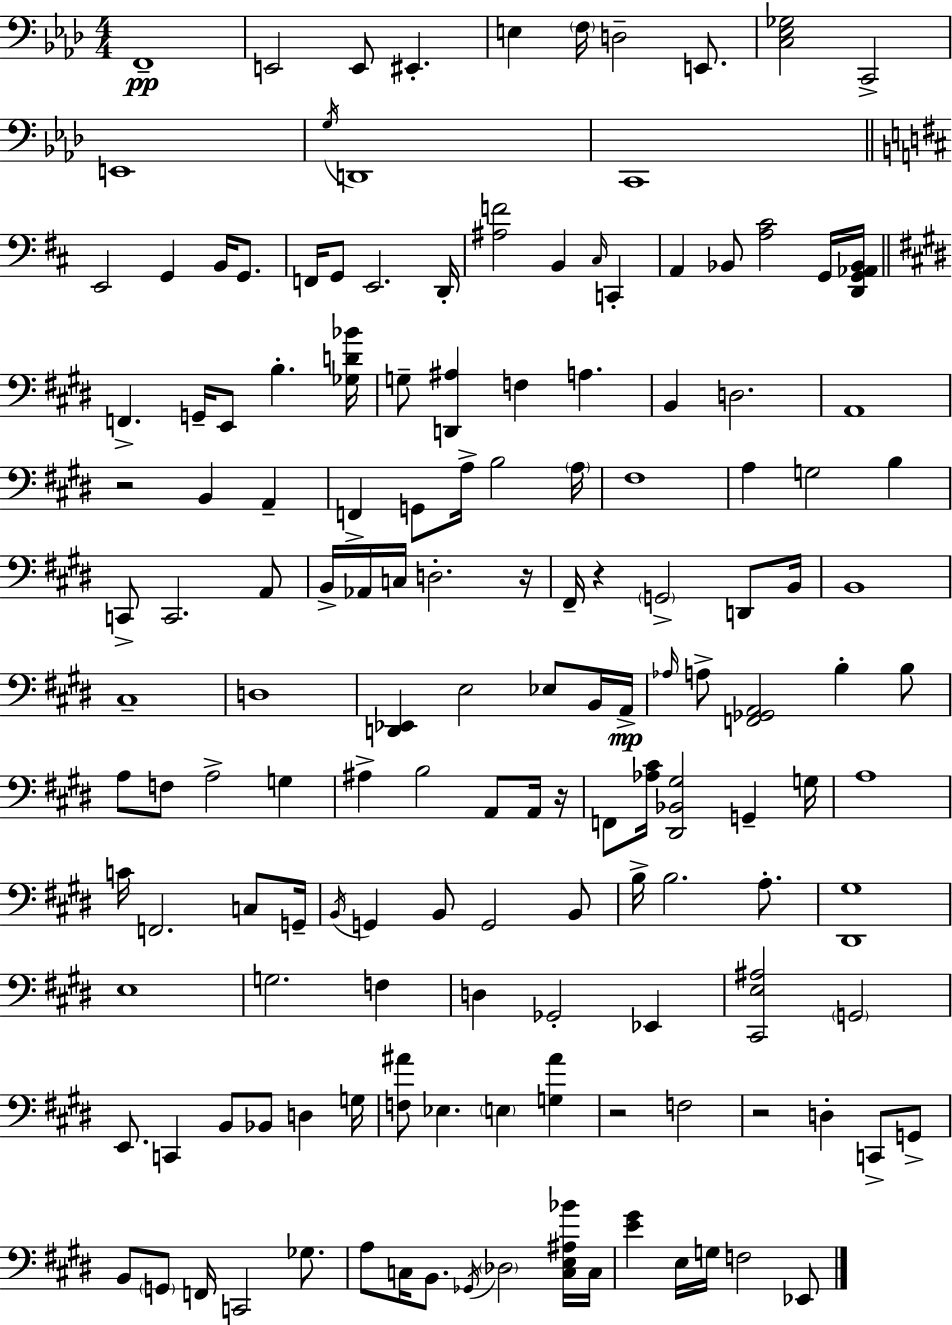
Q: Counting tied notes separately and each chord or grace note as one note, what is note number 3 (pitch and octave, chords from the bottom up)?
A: E2